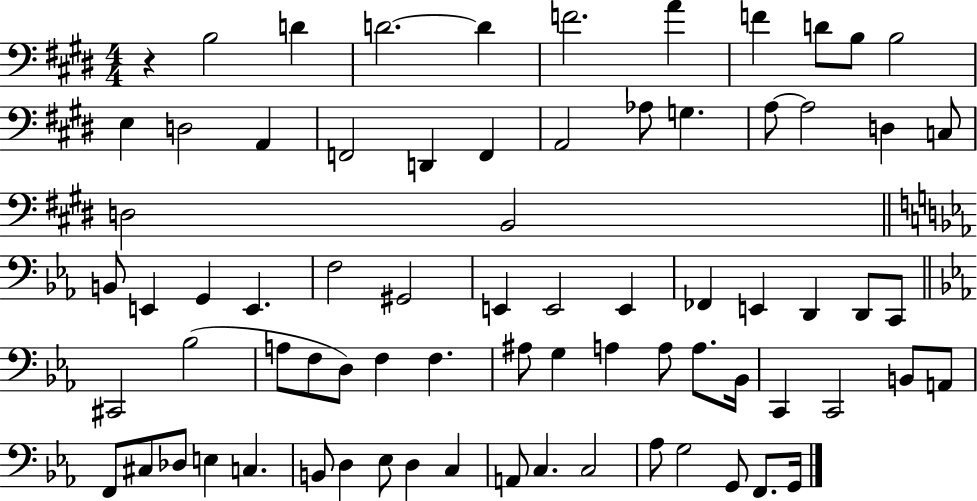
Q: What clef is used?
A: bass